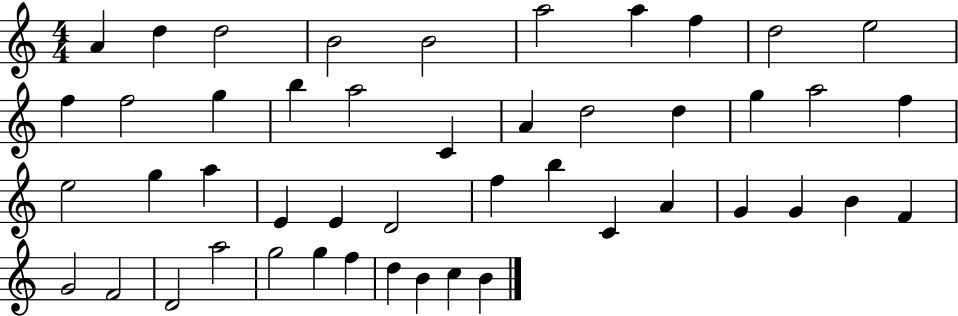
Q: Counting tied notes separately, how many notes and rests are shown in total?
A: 47